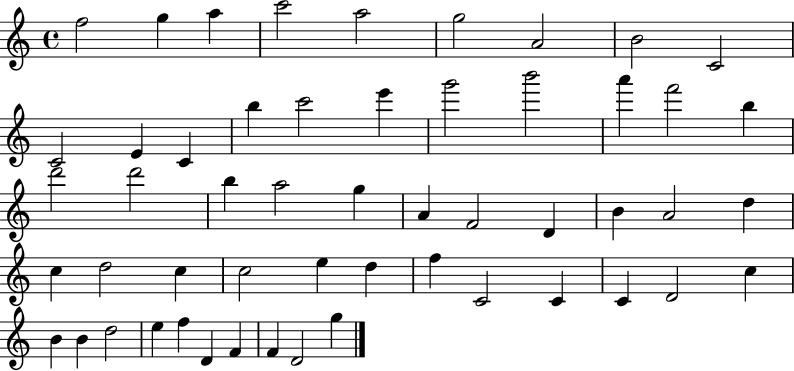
{
  \clef treble
  \time 4/4
  \defaultTimeSignature
  \key c \major
  f''2 g''4 a''4 | c'''2 a''2 | g''2 a'2 | b'2 c'2 | \break c'2 e'4 c'4 | b''4 c'''2 e'''4 | g'''2 b'''2 | a'''4 f'''2 b''4 | \break d'''2 d'''2 | b''4 a''2 g''4 | a'4 f'2 d'4 | b'4 a'2 d''4 | \break c''4 d''2 c''4 | c''2 e''4 d''4 | f''4 c'2 c'4 | c'4 d'2 c''4 | \break b'4 b'4 d''2 | e''4 f''4 d'4 f'4 | f'4 d'2 g''4 | \bar "|."
}